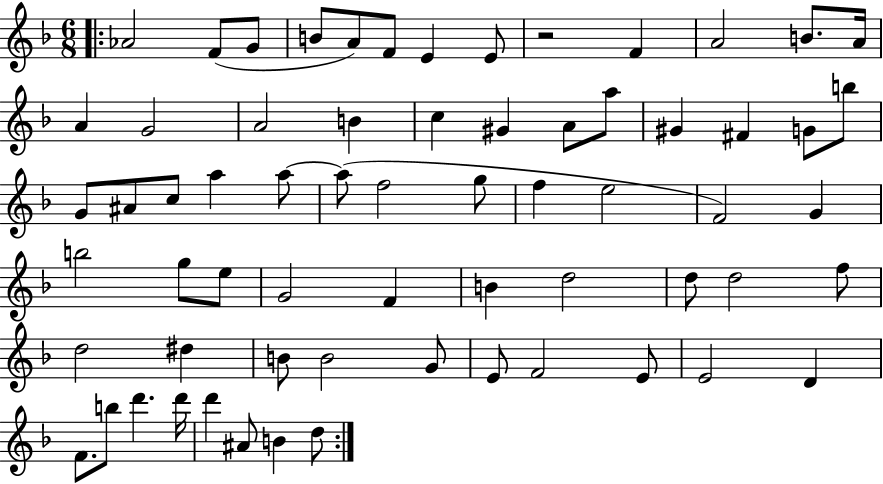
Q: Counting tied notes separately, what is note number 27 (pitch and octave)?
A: C5